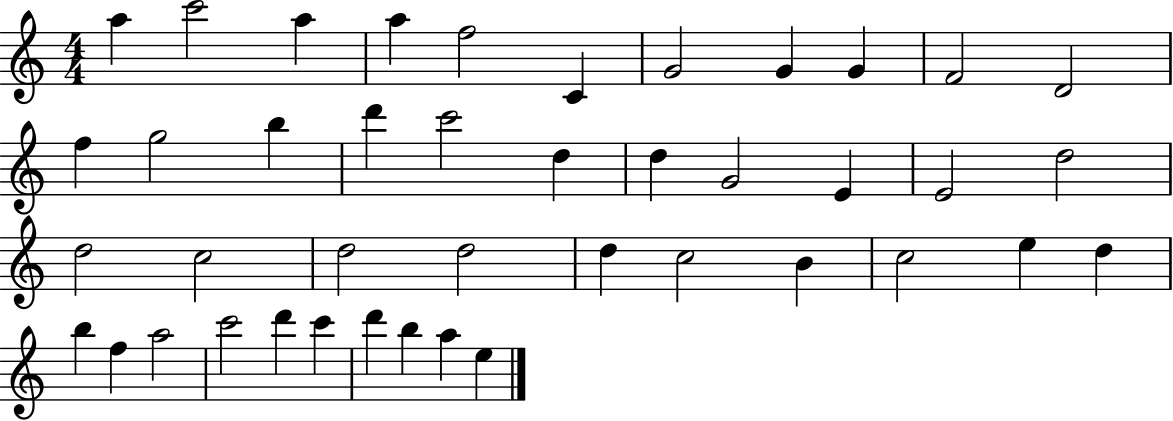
A5/q C6/h A5/q A5/q F5/h C4/q G4/h G4/q G4/q F4/h D4/h F5/q G5/h B5/q D6/q C6/h D5/q D5/q G4/h E4/q E4/h D5/h D5/h C5/h D5/h D5/h D5/q C5/h B4/q C5/h E5/q D5/q B5/q F5/q A5/h C6/h D6/q C6/q D6/q B5/q A5/q E5/q